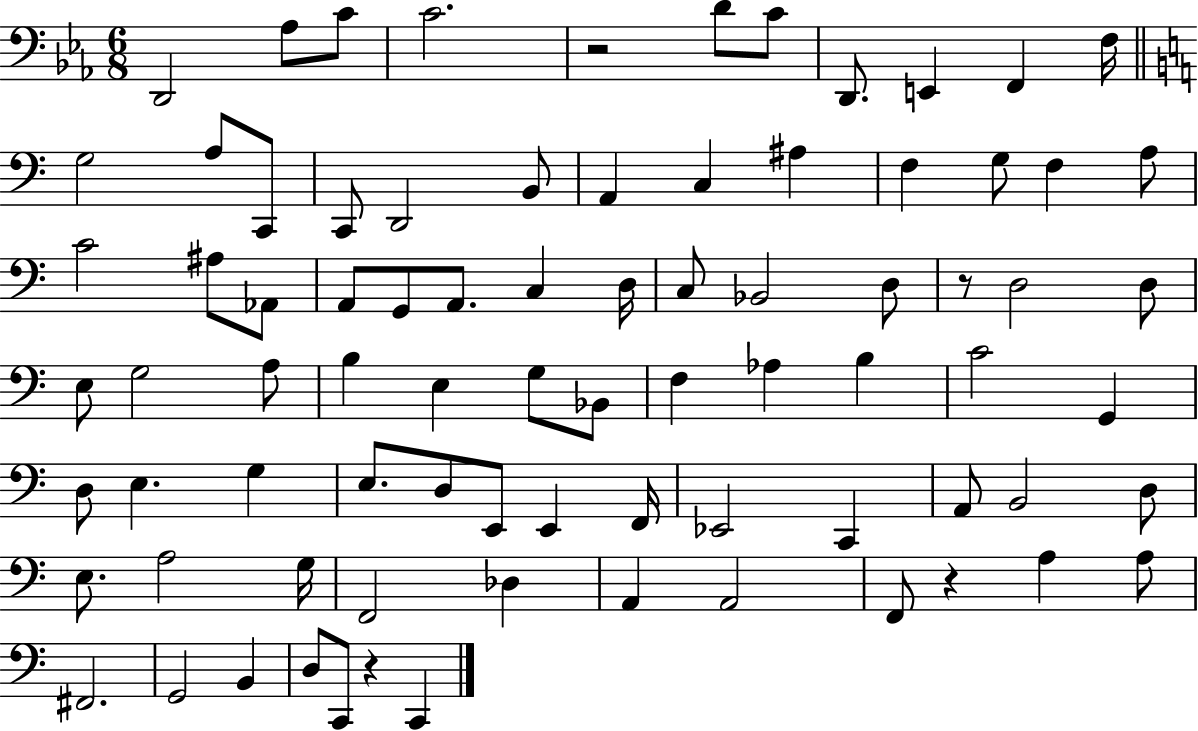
{
  \clef bass
  \numericTimeSignature
  \time 6/8
  \key ees \major
  d,2 aes8 c'8 | c'2. | r2 d'8 c'8 | d,8. e,4 f,4 f16 | \break \bar "||" \break \key c \major g2 a8 c,8 | c,8 d,2 b,8 | a,4 c4 ais4 | f4 g8 f4 a8 | \break c'2 ais8 aes,8 | a,8 g,8 a,8. c4 d16 | c8 bes,2 d8 | r8 d2 d8 | \break e8 g2 a8 | b4 e4 g8 bes,8 | f4 aes4 b4 | c'2 g,4 | \break d8 e4. g4 | e8. d8 e,8 e,4 f,16 | ees,2 c,4 | a,8 b,2 d8 | \break e8. a2 g16 | f,2 des4 | a,4 a,2 | f,8 r4 a4 a8 | \break fis,2. | g,2 b,4 | d8 c,8 r4 c,4 | \bar "|."
}